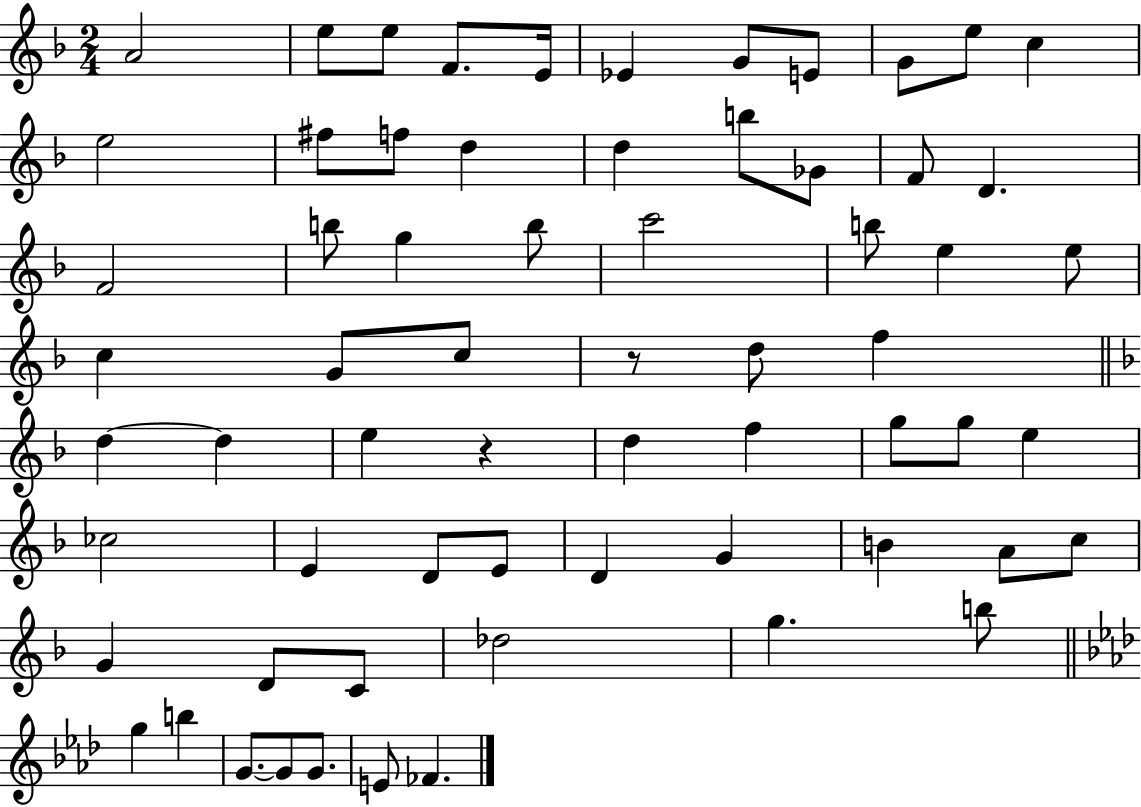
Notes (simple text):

A4/h E5/e E5/e F4/e. E4/s Eb4/q G4/e E4/e G4/e E5/e C5/q E5/h F#5/e F5/e D5/q D5/q B5/e Gb4/e F4/e D4/q. F4/h B5/e G5/q B5/e C6/h B5/e E5/q E5/e C5/q G4/e C5/e R/e D5/e F5/q D5/q D5/q E5/q R/q D5/q F5/q G5/e G5/e E5/q Cb5/h E4/q D4/e E4/e D4/q G4/q B4/q A4/e C5/e G4/q D4/e C4/e Db5/h G5/q. B5/e G5/q B5/q G4/e. G4/e G4/e. E4/e Fb4/q.